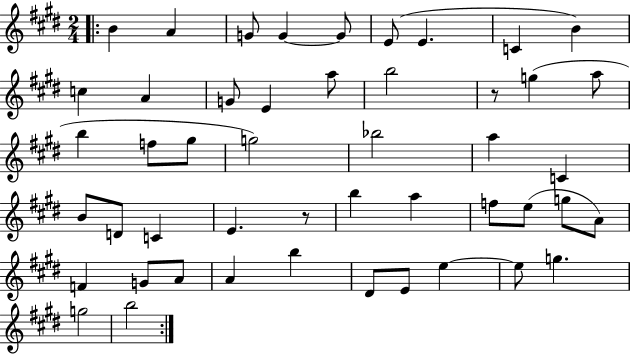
B4/q A4/q G4/e G4/q G4/e E4/e E4/q. C4/q B4/q C5/q A4/q G4/e E4/q A5/e B5/h R/e G5/q A5/e B5/q F5/e G#5/e G5/h Bb5/h A5/q C4/q B4/e D4/e C4/q E4/q. R/e B5/q A5/q F5/e E5/e G5/e A4/e F4/q G4/e A4/e A4/q B5/q D#4/e E4/e E5/q E5/e G5/q. G5/h B5/h